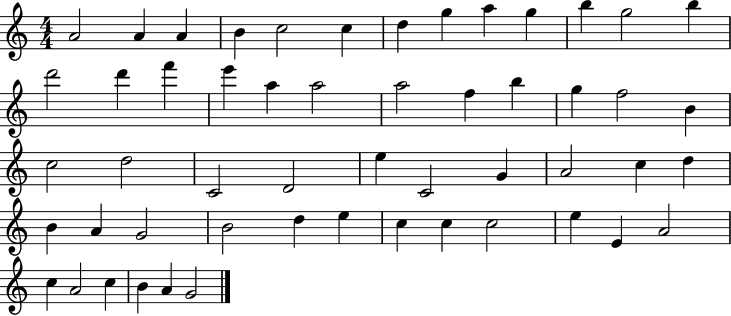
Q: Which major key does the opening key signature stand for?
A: C major